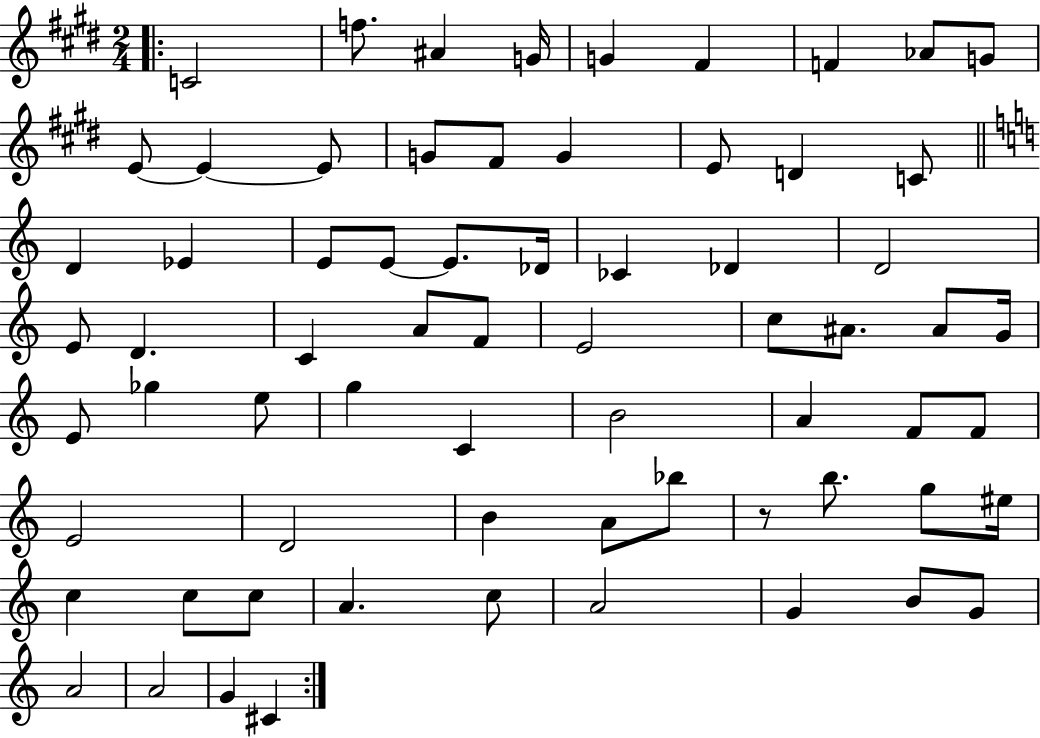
{
  \clef treble
  \numericTimeSignature
  \time 2/4
  \key e \major
  \repeat volta 2 { \bar ".|:" c'2 | f''8. ais'4 g'16 | g'4 fis'4 | f'4 aes'8 g'8 | \break e'8~ e'4~ e'8 | g'8 fis'8 g'4 | e'8 d'4 c'8 | \bar "||" \break \key a \minor d'4 ees'4 | e'8 e'8~ e'8. des'16 | ces'4 des'4 | d'2 | \break e'8 d'4. | c'4 a'8 f'8 | e'2 | c''8 ais'8. ais'8 g'16 | \break e'8 ges''4 e''8 | g''4 c'4 | b'2 | a'4 f'8 f'8 | \break e'2 | d'2 | b'4 a'8 bes''8 | r8 b''8. g''8 eis''16 | \break c''4 c''8 c''8 | a'4. c''8 | a'2 | g'4 b'8 g'8 | \break a'2 | a'2 | g'4 cis'4 | }
}